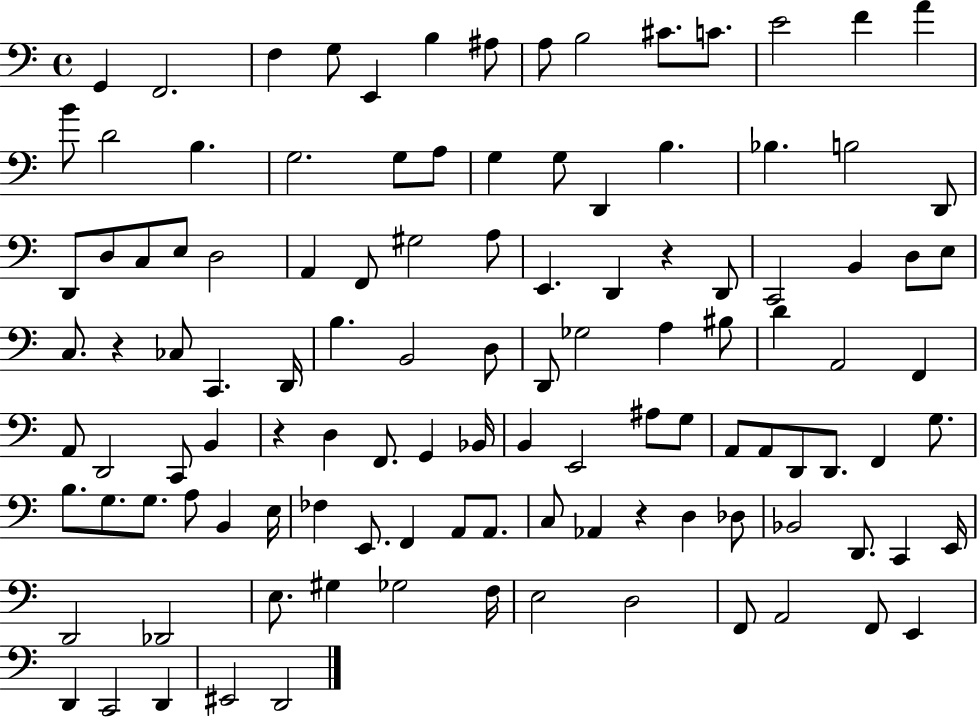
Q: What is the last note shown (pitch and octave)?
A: D2